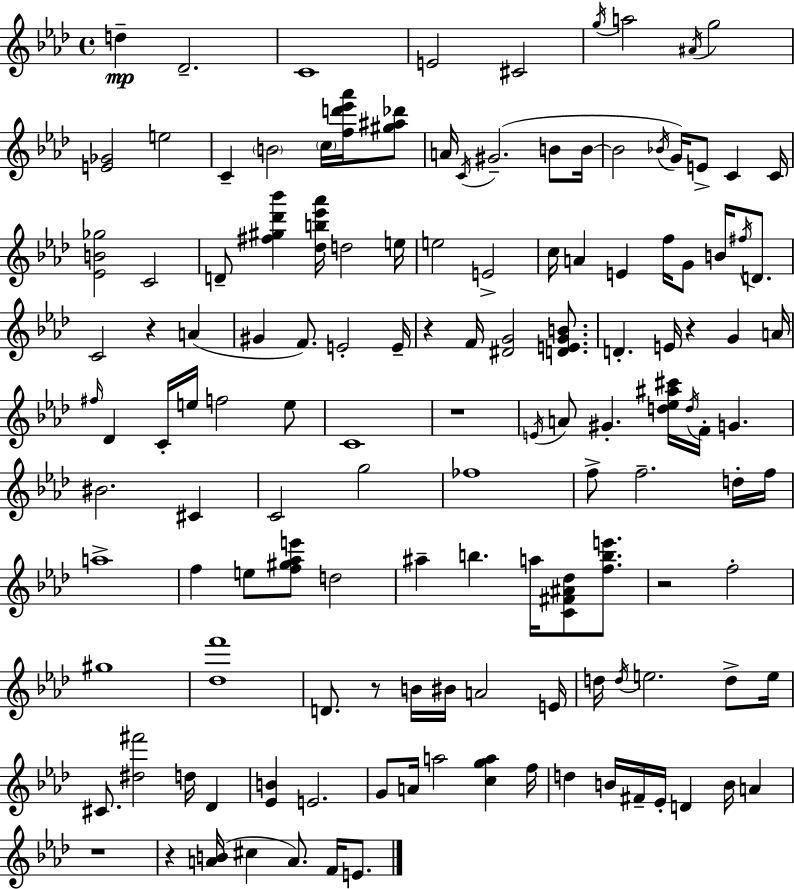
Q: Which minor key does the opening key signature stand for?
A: F minor